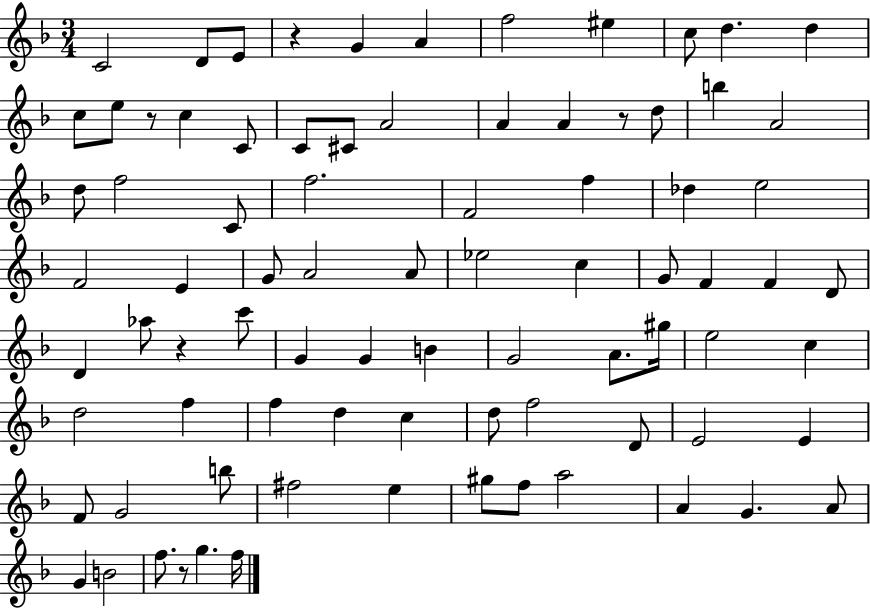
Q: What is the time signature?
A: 3/4